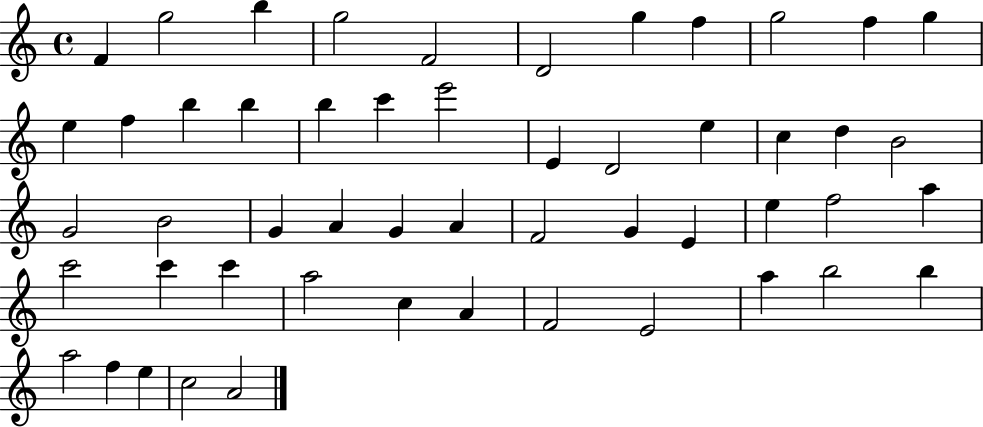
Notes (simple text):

F4/q G5/h B5/q G5/h F4/h D4/h G5/q F5/q G5/h F5/q G5/q E5/q F5/q B5/q B5/q B5/q C6/q E6/h E4/q D4/h E5/q C5/q D5/q B4/h G4/h B4/h G4/q A4/q G4/q A4/q F4/h G4/q E4/q E5/q F5/h A5/q C6/h C6/q C6/q A5/h C5/q A4/q F4/h E4/h A5/q B5/h B5/q A5/h F5/q E5/q C5/h A4/h